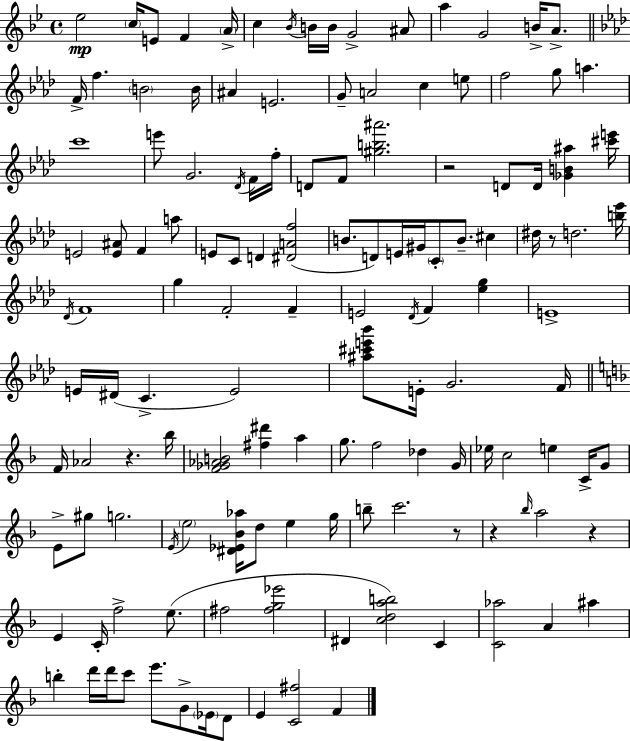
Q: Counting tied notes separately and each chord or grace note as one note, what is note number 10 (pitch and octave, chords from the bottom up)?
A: G4